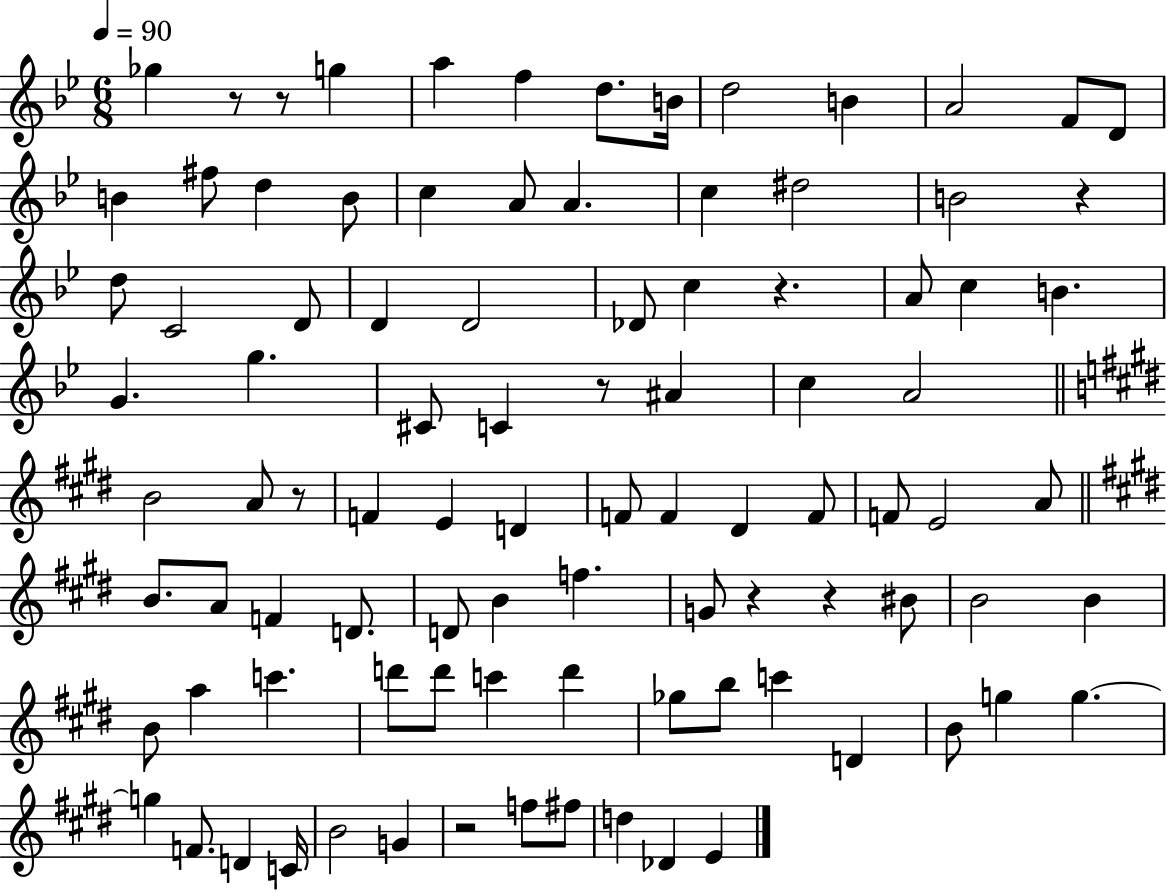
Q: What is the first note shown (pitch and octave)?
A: Gb5